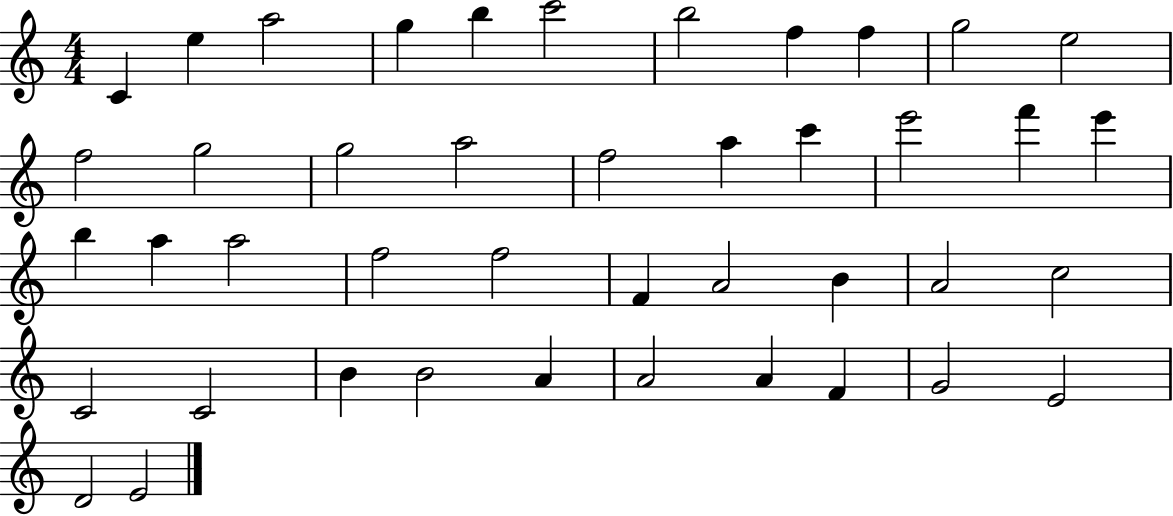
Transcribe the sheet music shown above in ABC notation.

X:1
T:
M:4/4
L:1/8
K:C
C2 e2 a4 | g2 b2 c'4 | b4 f2 f2 | g4 e4 |
f4 g4 | g4 a4 | f4 a2 c'2 | e'4 f'2 e'2 |
b2 a2 a4 | f4 f4 | F2 A4 B2 | A4 c4 |
C4 C4 | B2 B4 A2 | A4 A2 F2 | G4 E4 |
D4 E4 |]